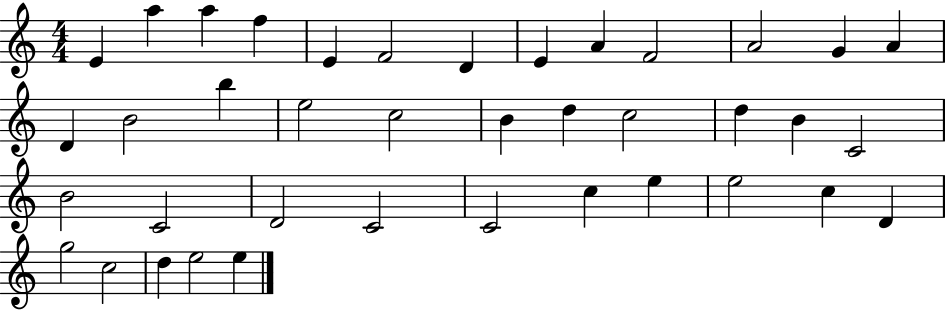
{
  \clef treble
  \numericTimeSignature
  \time 4/4
  \key c \major
  e'4 a''4 a''4 f''4 | e'4 f'2 d'4 | e'4 a'4 f'2 | a'2 g'4 a'4 | \break d'4 b'2 b''4 | e''2 c''2 | b'4 d''4 c''2 | d''4 b'4 c'2 | \break b'2 c'2 | d'2 c'2 | c'2 c''4 e''4 | e''2 c''4 d'4 | \break g''2 c''2 | d''4 e''2 e''4 | \bar "|."
}